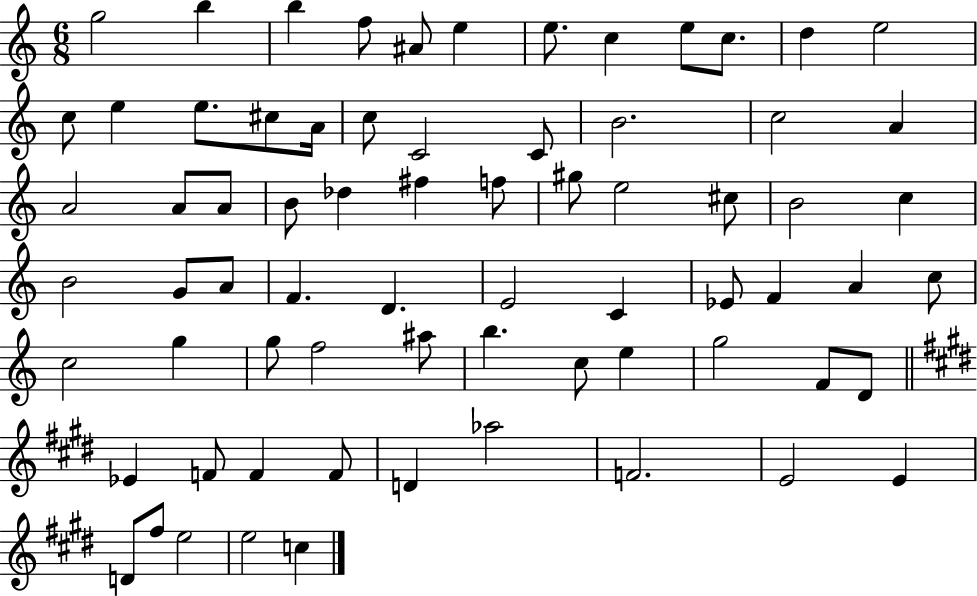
X:1
T:
M:6/8
L:1/8
K:C
g4 b2 | b2 f ^A e2 | e3/2 c2 e c3/2 | d2 e4 |
c e2 e3/2 ^c A/2 | c C4 C | B6 | c4 A2 |
A4 A A | B _d2 ^f2 =f | ^g e4 ^c | B4 c2 |
B4 G A | F3 D3 | E4 C2 | _E F2 A2 c |
c4 g2 | g f4 ^a | b3 c e2 | g4 F D ||
K:E
_E2 =F =F2 =F | =D2 _a4 | =F6 | E4 E2 |
=D f e4 | e4 =c2 |]